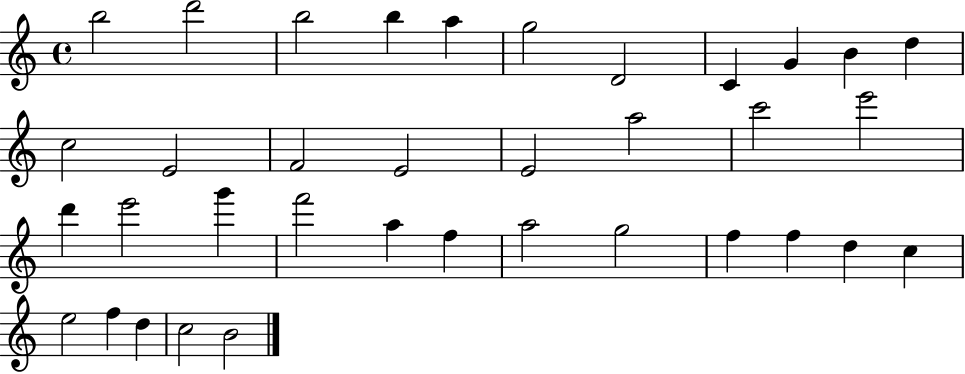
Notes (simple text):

B5/h D6/h B5/h B5/q A5/q G5/h D4/h C4/q G4/q B4/q D5/q C5/h E4/h F4/h E4/h E4/h A5/h C6/h E6/h D6/q E6/h G6/q F6/h A5/q F5/q A5/h G5/h F5/q F5/q D5/q C5/q E5/h F5/q D5/q C5/h B4/h